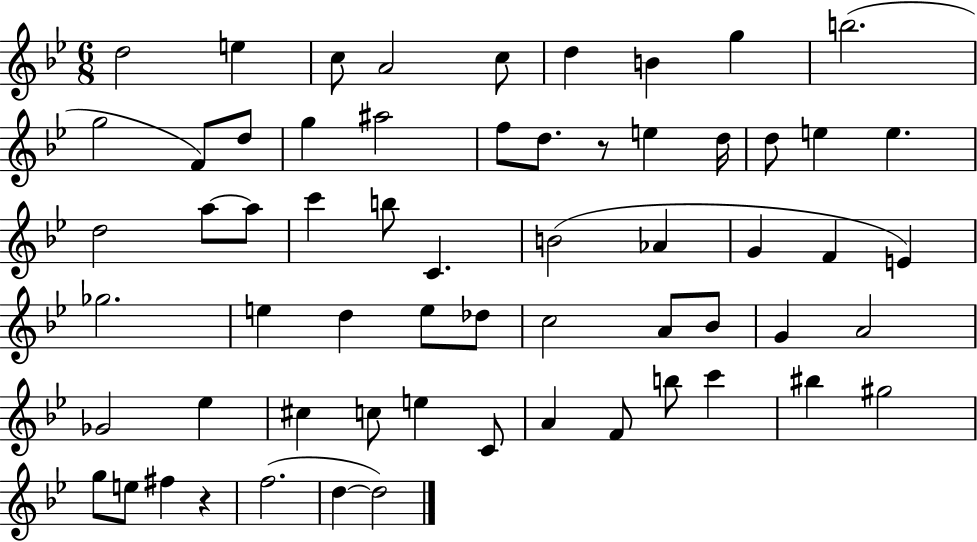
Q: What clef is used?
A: treble